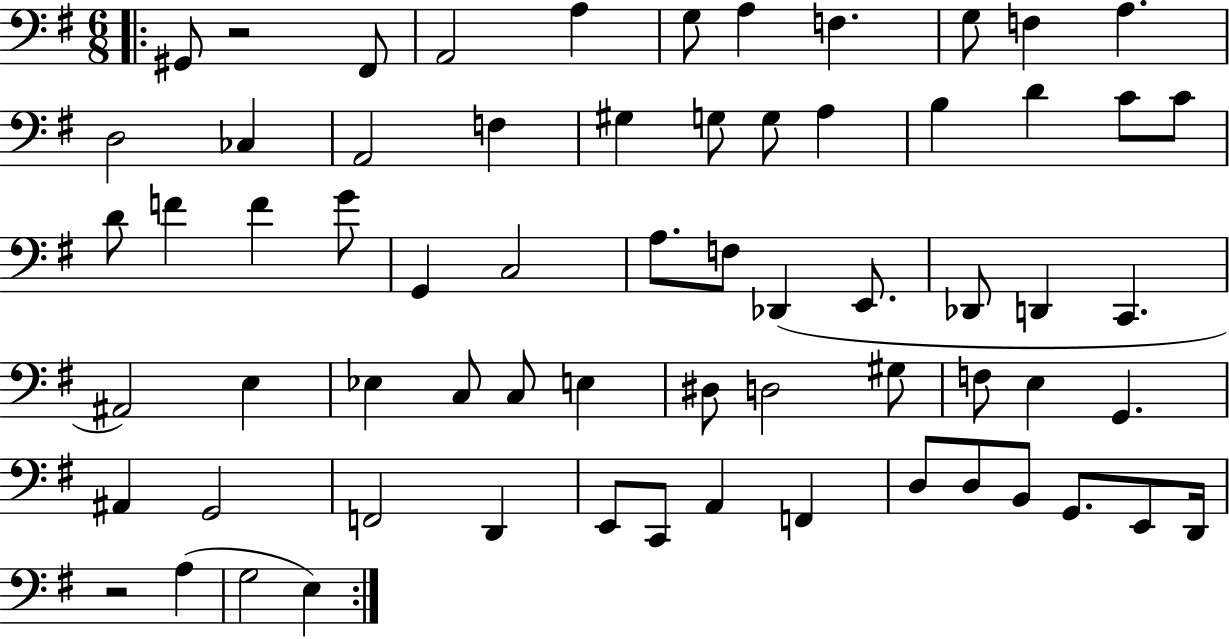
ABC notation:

X:1
T:
M:6/8
L:1/8
K:G clef=bass
|: ^G,, z4 F,, | A,,4 A,2 | G, A,2 =F,3 | G, =F,2 A,3 |
D,4 _C,2 | A,,4 =F,2 | ^G,2 =G, =G, A,2 | B,2 D2 C C |
D =F2 =F2 G | G,,2 C,4 | A,3/2 =F, (_D,,2 E,,3/2 | _D,, =D,,2 C,,3 |
^A,,4) E,2 | _E,2 C, C, =E,2 | ^D, =D,4 ^G, | =F, E,2 G,,3 |
^A,,2 G,,4 | =F,,4 D,,2 | E,, C,, A,,2 =F,,2 | D, D, B,, G,,3/2 E,, D,,/2 |
z4 (A,2 | G,4 E,2) :|